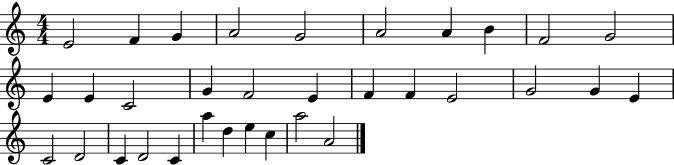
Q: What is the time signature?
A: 4/4